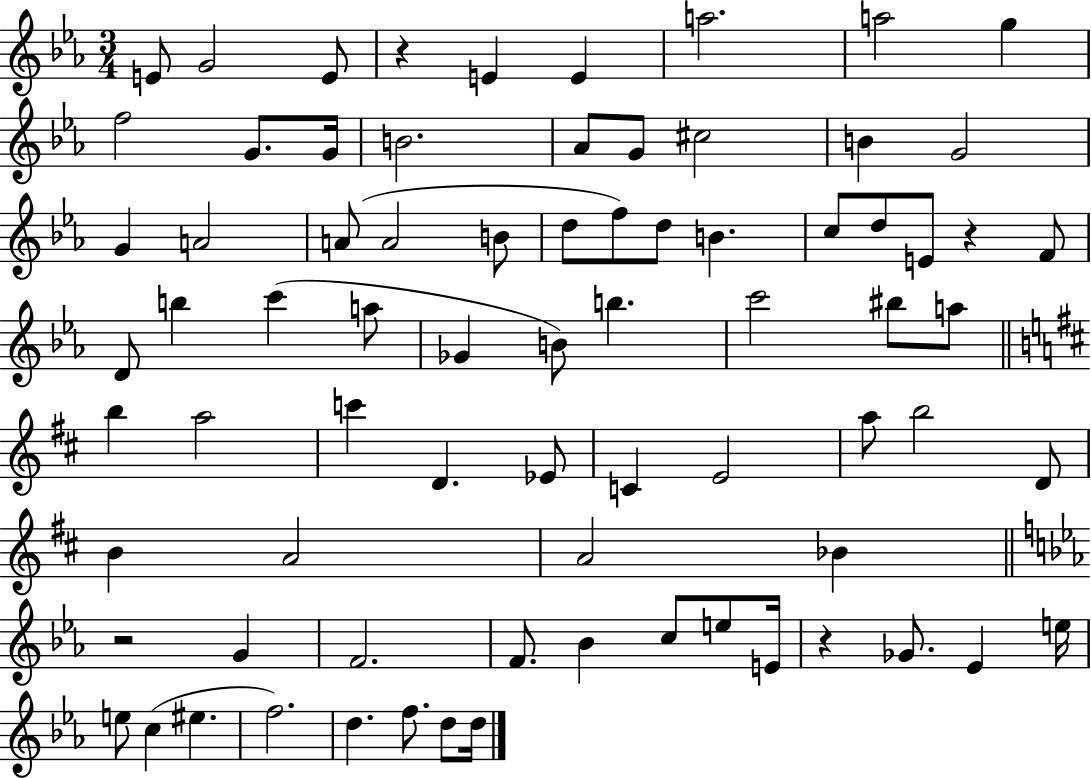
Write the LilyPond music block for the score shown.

{
  \clef treble
  \numericTimeSignature
  \time 3/4
  \key ees \major
  e'8 g'2 e'8 | r4 e'4 e'4 | a''2. | a''2 g''4 | \break f''2 g'8. g'16 | b'2. | aes'8 g'8 cis''2 | b'4 g'2 | \break g'4 a'2 | a'8( a'2 b'8 | d''8 f''8) d''8 b'4. | c''8 d''8 e'8 r4 f'8 | \break d'8 b''4 c'''4( a''8 | ges'4 b'8) b''4. | c'''2 bis''8 a''8 | \bar "||" \break \key b \minor b''4 a''2 | c'''4 d'4. ees'8 | c'4 e'2 | a''8 b''2 d'8 | \break b'4 a'2 | a'2 bes'4 | \bar "||" \break \key c \minor r2 g'4 | f'2. | f'8. bes'4 c''8 e''8 e'16 | r4 ges'8. ees'4 e''16 | \break e''8 c''4( eis''4. | f''2.) | d''4. f''8. d''8 d''16 | \bar "|."
}